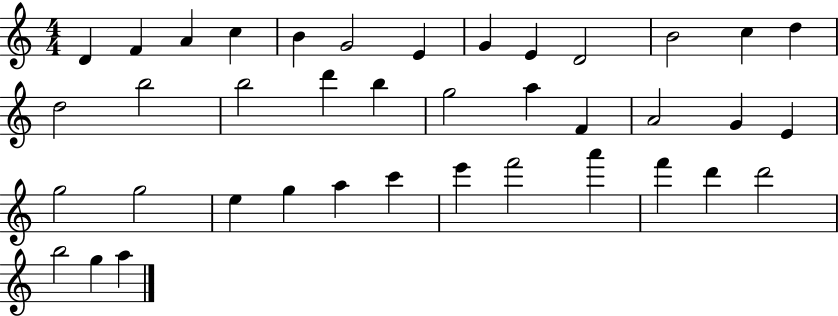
D4/q F4/q A4/q C5/q B4/q G4/h E4/q G4/q E4/q D4/h B4/h C5/q D5/q D5/h B5/h B5/h D6/q B5/q G5/h A5/q F4/q A4/h G4/q E4/q G5/h G5/h E5/q G5/q A5/q C6/q E6/q F6/h A6/q F6/q D6/q D6/h B5/h G5/q A5/q